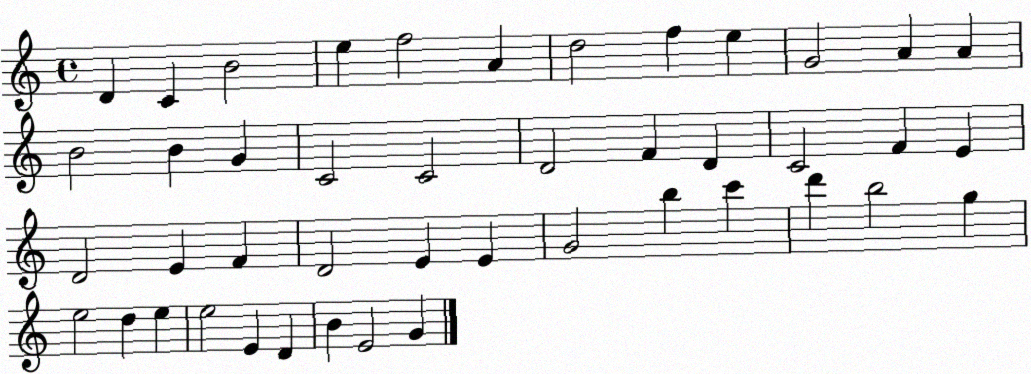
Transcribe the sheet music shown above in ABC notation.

X:1
T:
M:C
L:1/8
K:C
D2 C2 B4 | e2 f4 A2 | d4 f2 e2 | G4 A2 A2 |
B4 B2 G2 | C4 C4 | D4 F2 D2 | C4 F2 E2 |
D4 E2 F2 | D4 E2 E2 | G4 b2 c'2 | d'2 b4 g2 |
e4 d2 e2 | e4 E2 D2 | B2 E4 G2 |]